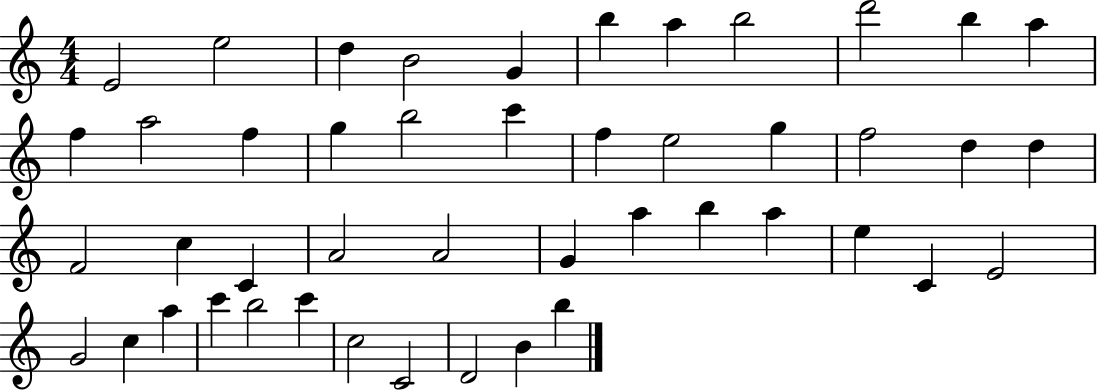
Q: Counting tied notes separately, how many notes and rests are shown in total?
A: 46